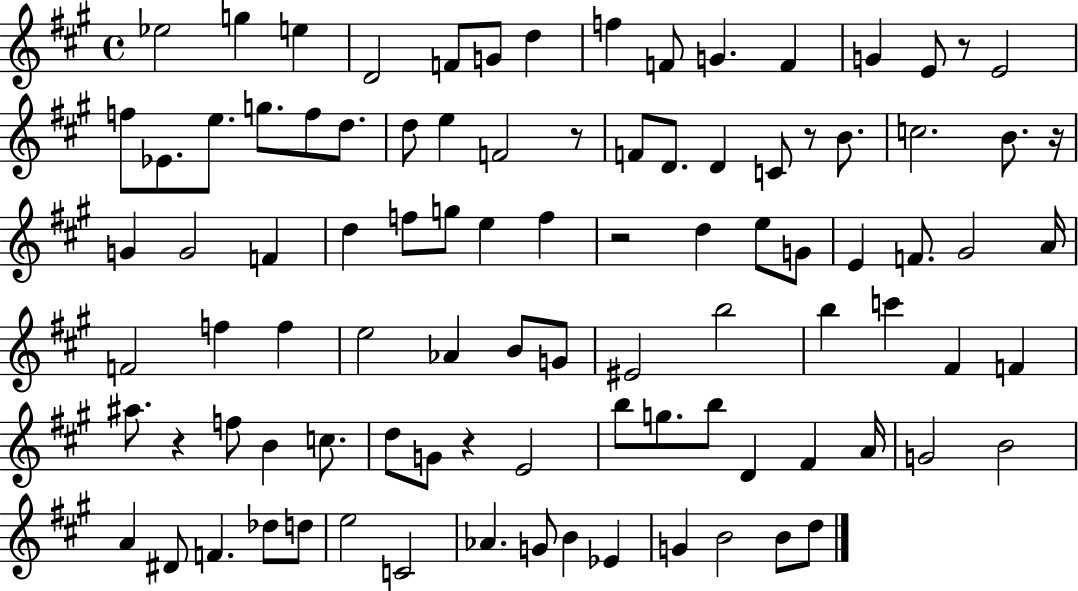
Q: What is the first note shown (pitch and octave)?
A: Eb5